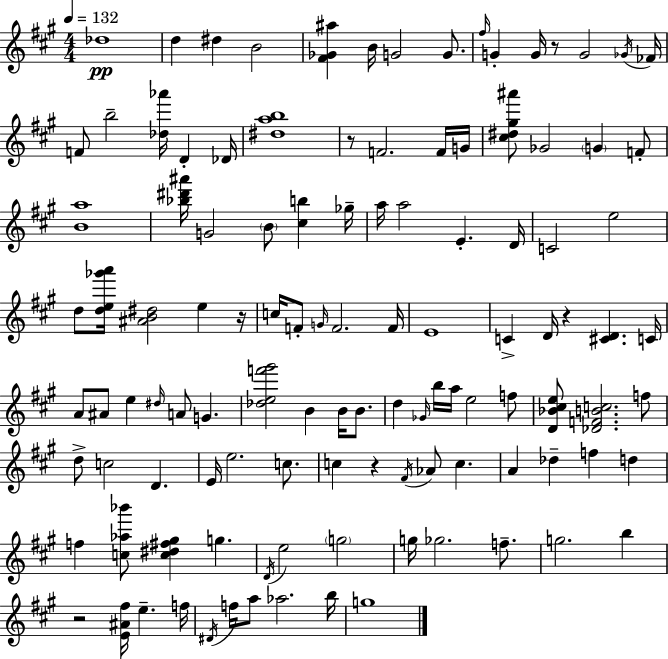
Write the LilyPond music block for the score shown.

{
  \clef treble
  \numericTimeSignature
  \time 4/4
  \key a \major
  \tempo 4 = 132
  des''1\pp | d''4 dis''4 b'2 | <fis' ges' ais''>4 b'16 g'2 g'8. | \grace { fis''16 } g'4-. g'16 r8 g'2 \acciaccatura { ges'16 } fes'16 | \break f'8 b''2-- <des'' aes'''>16 d'4-. des'16 | <dis'' a'' b''>1 | r8 f'2. f'16 g'16 | <cis'' dis'' gis'' ais'''>8 ges'2 \parenthesize g'4 f'8-. | \break <b' a''>1 | <bes'' dis''' ais'''>16 g'2 \parenthesize b'8 <cis'' b''>4 ges''16-- | a''16 a''2 e'4.-. d'16 | c'2 e''2 | \break d''8 <d'' e'' ges''' a'''>16 <ais' b' dis''>2 e''4 r16 | c''16 f'8-. \grace { g'16 } f'2. f'16 | e'1 | c'4-> d'16 r4 <cis' d'>4. c'16 | \break a'8 ais'8 e''4 \grace { dis''16 } a'8 g'4. | <des'' e'' f''' gis'''>2 b'4 b'16 b'8. | d''4 \grace { ges'16 } b''16 a''16 e''2 f''8 | <d' bes' cis'' e''>8 <des' f' b' c''>2. f''8 | \break d''8-> c''2 d'4. | e'16 e''2. c''8. | c''4 r4 \acciaccatura { fis'16 } aes'8 c''4. | a'4 des''4-- f''4 d''4 | \break f''4 <c'' aes'' bes'''>8 <c'' dis'' fis'' gis''>4 g''4. | \acciaccatura { d'16 } e''2 \parenthesize g''2 | g''16 ges''2. f''8.-- | g''2. b''4 | \break r2 <e' ais' fis''>16 e''4.-- f''16 | \acciaccatura { dis'16 } f''16 a''8 aes''2. b''16 | g''1 | \bar "|."
}